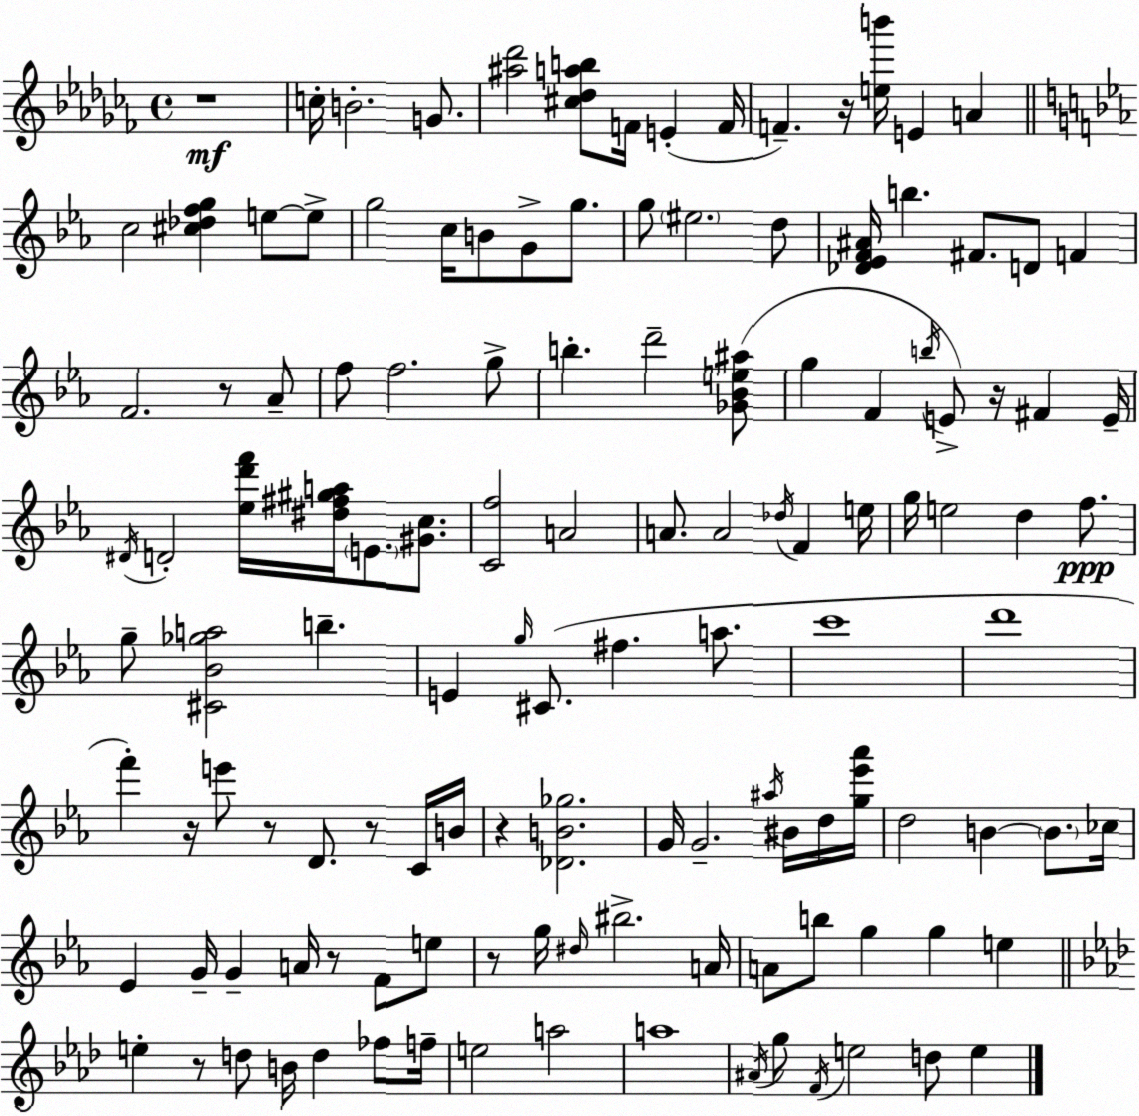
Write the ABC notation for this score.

X:1
T:
M:C
L:1/8
K:Abm
!mf!z8 | .=c/2 .=B6 =G3/2 | [^ad']4 [^cd=a=b] =F/2 (.=E2 =F/2 | !tenuto!=F3) z/2 [=e=b']/2 =E2 =A2 ||
K:Eb
c4 [^c_dfg]2 =e- !accent!=e | g4 c/2 =B !accent!G g3/2 | g ^e6 d | [_DEF^A]/2 =b3 ^F3/2 =D =F2 |
F6 z !tenuto!A | f f6 !accent!g | .=b3 !tenuto!d'4 ([_G_B=e^a] | g2 F2 {/=b/2} !accent!=E) z/2 ^F2 !tenuto!=E/2 |
{/^D/2} .=D4 [e=d'f']/2 [^d^f^g=a]/2 =E3/2 [^Gc]3/2 | [Cf]4 =A4 | =A3/2 =A4 {/_d/2} F2 =e/2 | g/2 =e4 d2 !ppp!f3/2 |
!tenuto!g [^CB_g=a]4 !tenuto!=b3 | =E2 {g/2} (^C3/2 ^f3 =a3/2 | c'8 | d'8 |
.f'2) z/2 =e' z D3/2 z C/2 =B/2 | z2 [_D=B_g]6 | G/2 !tenuto!G6 {/^a/2} ^B/2 d/2 [ge'_a']/2 | d4 =B2- =B3/2 _c/2 |
E2 !tenuto!G/2 !tenuto!G2 =A/2 z F =e | z g/2 {^d/2} !accent!^b6 =A/2 | =A =b g2 g2 =e2 ||
K:Fm
.=e2 z =d =B/2 =d2 _f !tenuto!=f/2 | =e4 =a4 | =a8 | {/^A/2} g {/F/2} =e4 =d =e2 |]